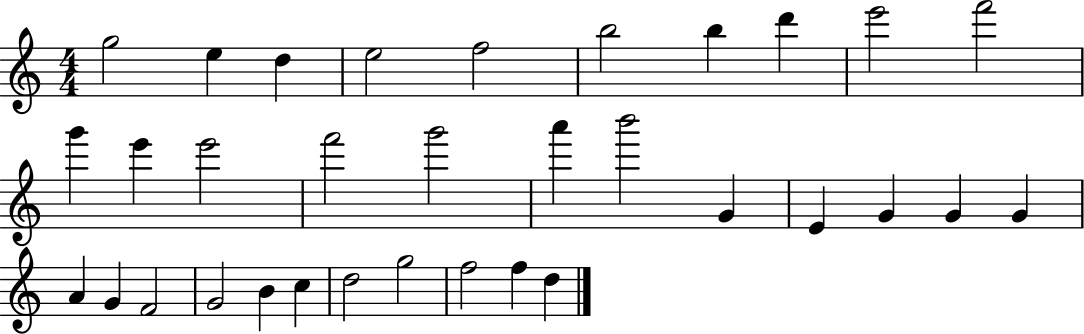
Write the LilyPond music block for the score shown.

{
  \clef treble
  \numericTimeSignature
  \time 4/4
  \key c \major
  g''2 e''4 d''4 | e''2 f''2 | b''2 b''4 d'''4 | e'''2 f'''2 | \break g'''4 e'''4 e'''2 | f'''2 g'''2 | a'''4 b'''2 g'4 | e'4 g'4 g'4 g'4 | \break a'4 g'4 f'2 | g'2 b'4 c''4 | d''2 g''2 | f''2 f''4 d''4 | \break \bar "|."
}